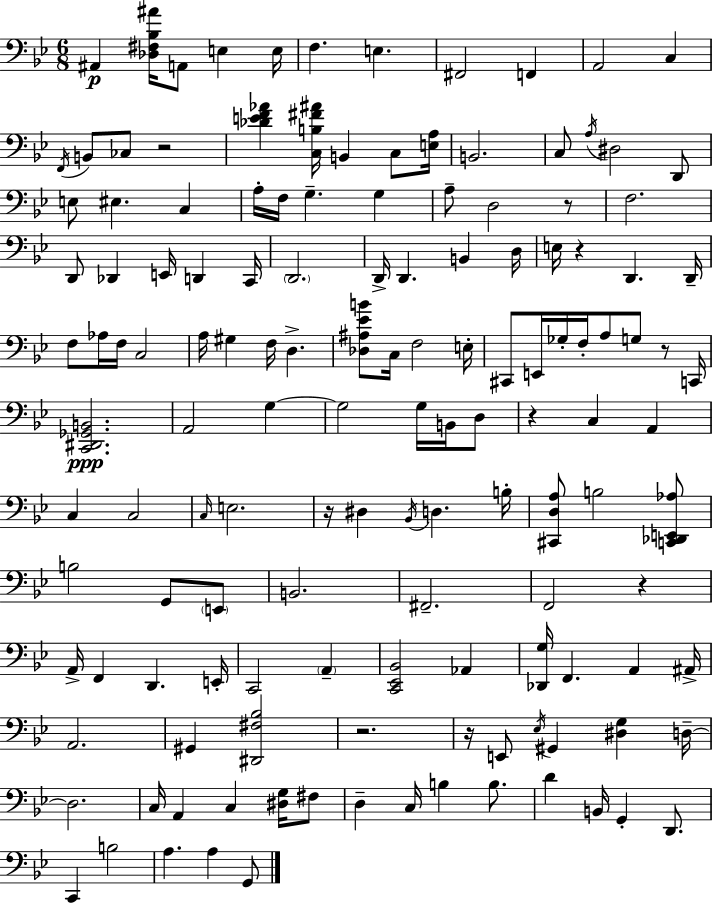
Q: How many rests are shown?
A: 9